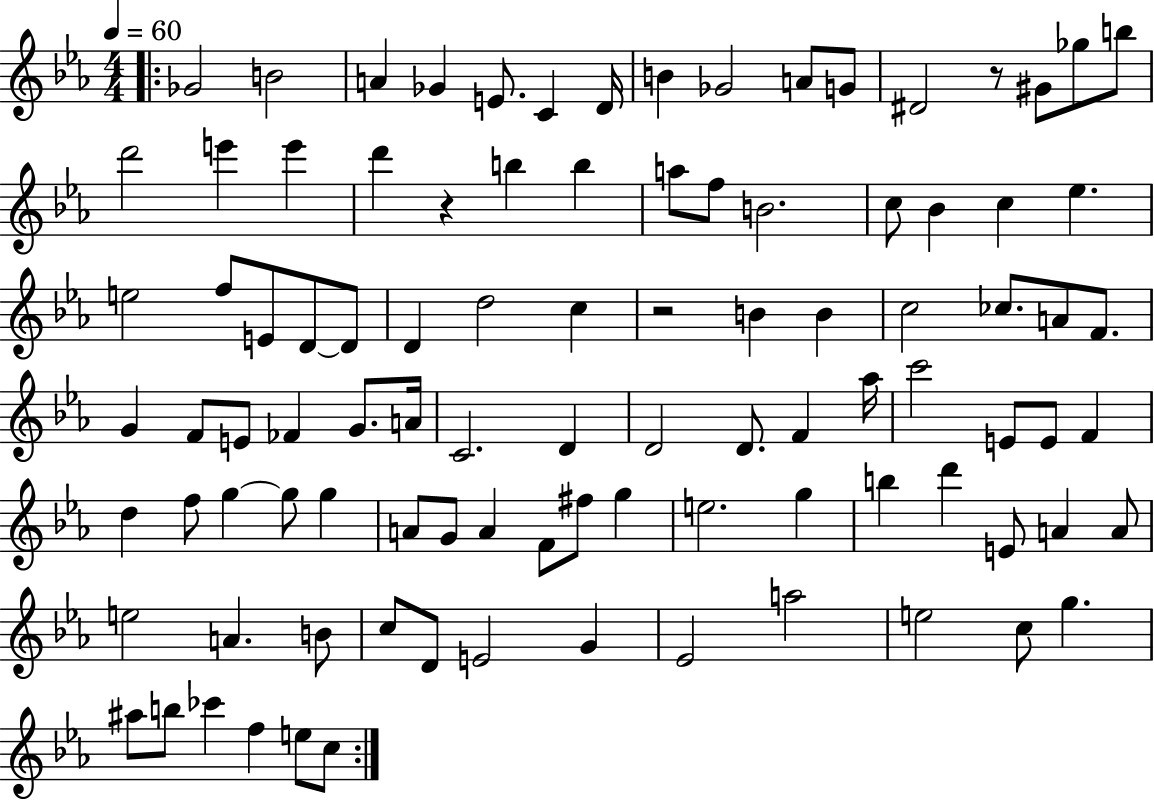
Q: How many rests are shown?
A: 3